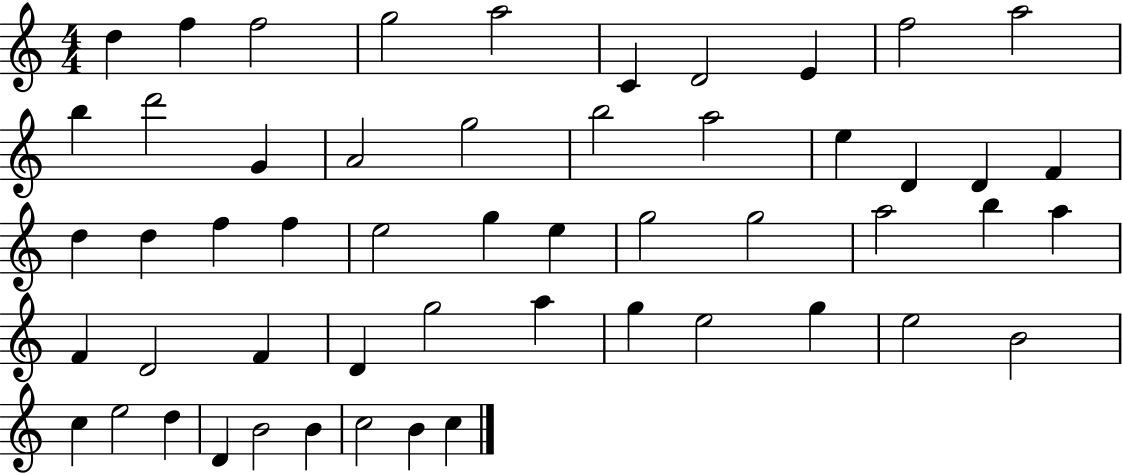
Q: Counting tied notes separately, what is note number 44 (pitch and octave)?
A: B4